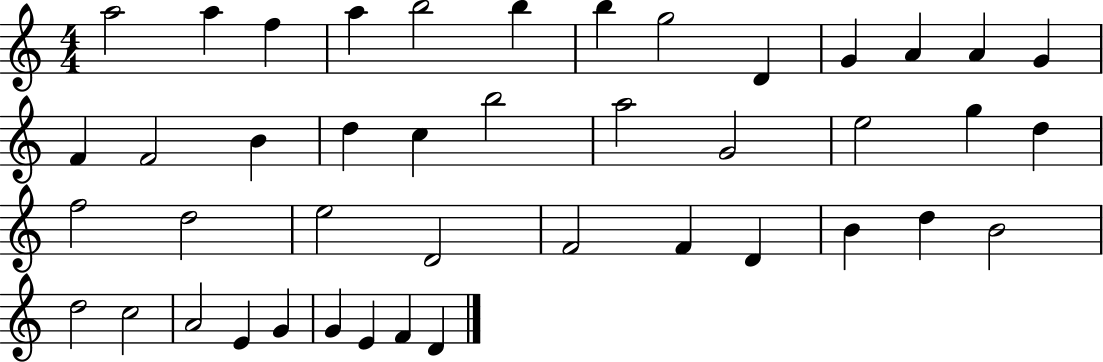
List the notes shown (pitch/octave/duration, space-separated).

A5/h A5/q F5/q A5/q B5/h B5/q B5/q G5/h D4/q G4/q A4/q A4/q G4/q F4/q F4/h B4/q D5/q C5/q B5/h A5/h G4/h E5/h G5/q D5/q F5/h D5/h E5/h D4/h F4/h F4/q D4/q B4/q D5/q B4/h D5/h C5/h A4/h E4/q G4/q G4/q E4/q F4/q D4/q